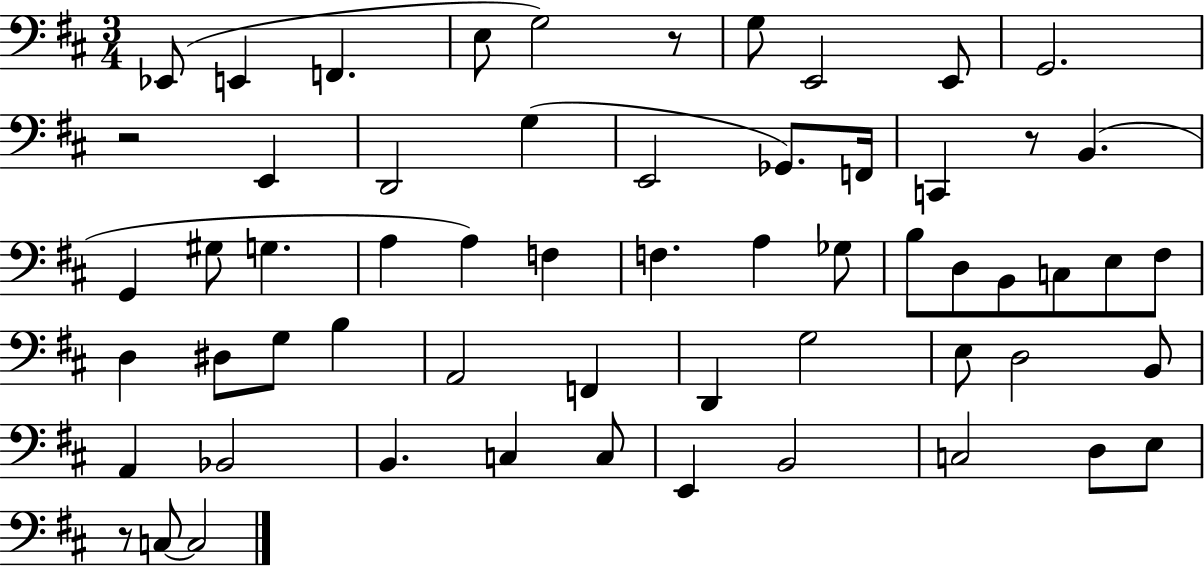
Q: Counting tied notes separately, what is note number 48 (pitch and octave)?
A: C3